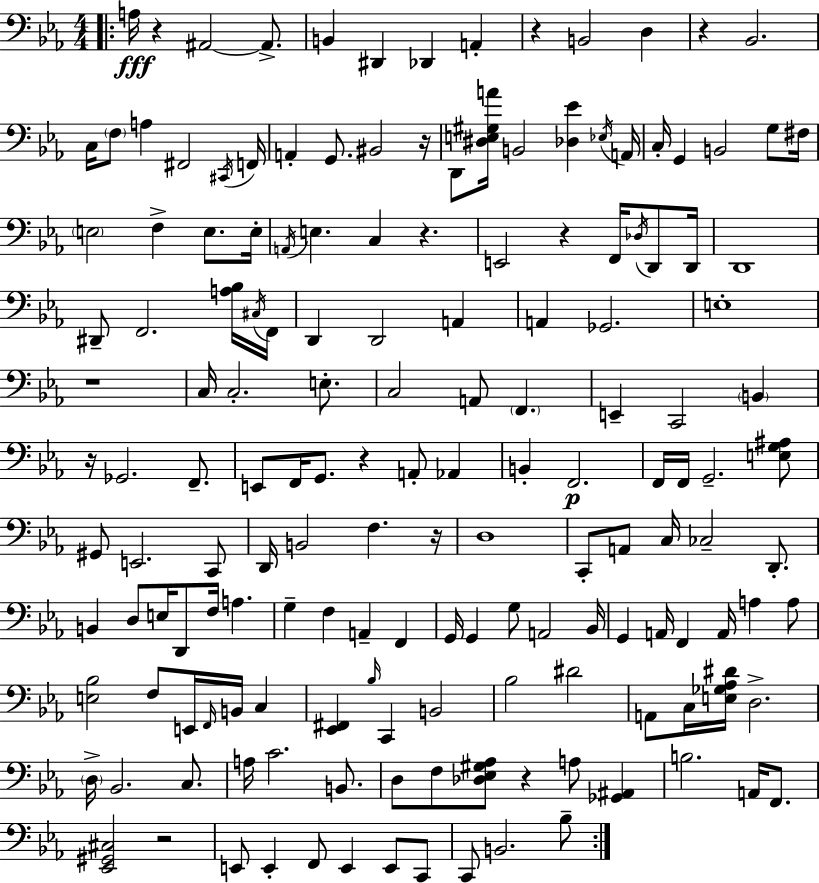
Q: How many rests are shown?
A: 12